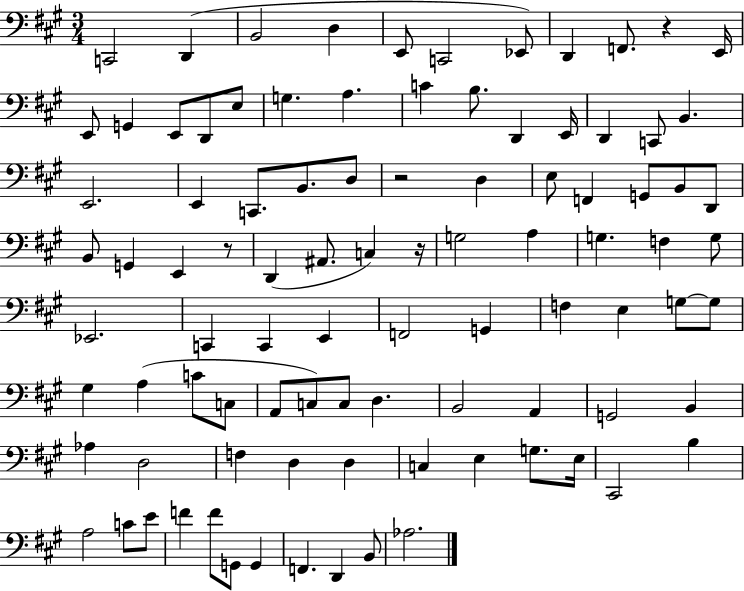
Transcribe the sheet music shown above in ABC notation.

X:1
T:
M:3/4
L:1/8
K:A clef=bass
=C,,4 (D,,2 | B,,4 D,2 | E,, =C,,4 _E,,) | D,,2 =F,,3/2 z2 E,,/2 |
E,, =G,,2 E,, D,, E, | =G,3 A,3 | =C2 B,3/2 D,,2 E,,/2 | D,,2 =C,, B,,3 |
E,,6 | E,,2 =C,,3/2 B,,3/2 D, | z4 D,2 | E, =F,,2 =G,, B,, D,, |
B,, =G,,2 E,,2 z | (D,,2 ^A,,3/2 =C,2) z/2 | =G,4 A,2 | =G,3 =F,2 =G, |
_E,,6 | =C,,2 =C,,2 E,,2 | =F,,4 =G,,2 | =F,2 E,2 =G,- =G, |
G,2 (A,2 =C =C, | A,, =C,) =C, D,3 | B,,4 A,,2 | =G,,4 B,,2 |
_A,2 D,4 | =F,2 D,2 D,2 | =C,2 E,2 =G,3/2 E,/2 | C,,4 B,2 |
A,4 =C E | =F2 =F =G,, =G,,2 | =F,,3 D,,2 B,, | _A,6 |]